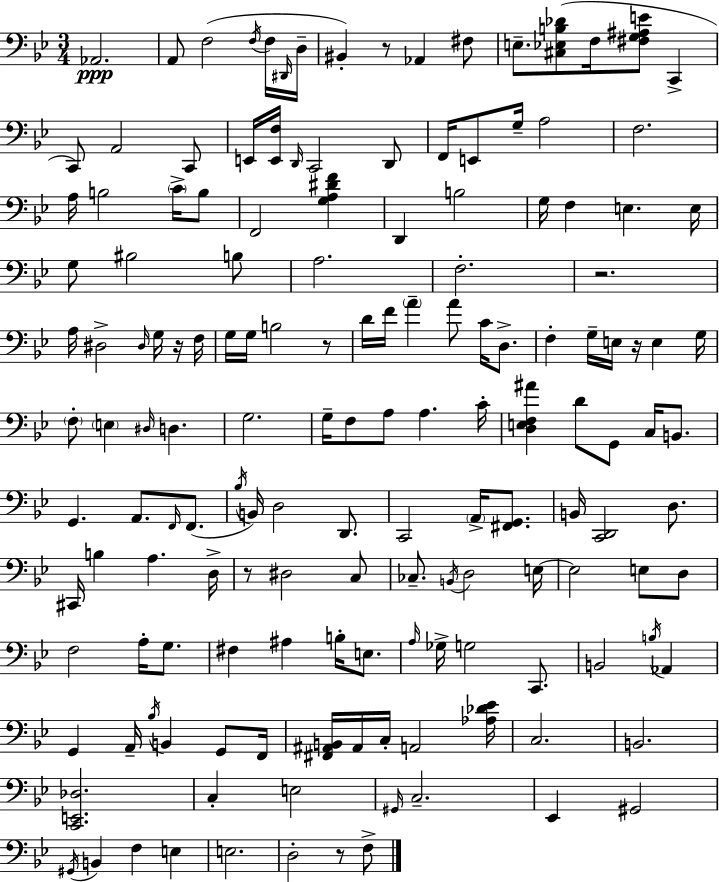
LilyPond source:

{
  \clef bass
  \numericTimeSignature
  \time 3/4
  \key g \minor
  aes,2.\ppp | a,8 f2( \acciaccatura { f16 } f16 \grace { dis,16 } d16-- | bis,4-.) r8 aes,4 fis8 | e8.-- <cis ees b des'>8( f16 <fis g ais e'>8 c,4-> | \break c,8) a,2 c,8 | e,16 <e, f>16 \grace { d,16 } c,2 d,8 | f,16 e,8 g16-- a2 | f2. | \break a16 b2 \parenthesize c'16-> b8 | f,2 <g a dis' f'>4 | d,4 b2 | g16 f4 e4. e16 | \break g8 bis2 b8 | a2. | f2.-. | r2. | \break a16 dis2-> \grace { dis16 } g16 r16 f16 | g16 g16 b2 r8 | d'16 f'16 \parenthesize a'4-- a'8 c'16 d8.-> | f4-. g16-- e16 r16 e4 g16 | \break \parenthesize f8-. \parenthesize e4 \grace { dis16 } d4. | g2. | g16-- f8 a8 a4. c'16-. | <d e f ais'>4 d'8 g,8 c16 b,8. | \break g,4. a,8. \grace { f,16 }( f,8. | \acciaccatura { bes16 } b,16) d2 d,8. | c,2 \parenthesize a,16-> <fis, g,>8. | b,16 <c, d,>2 d8. | \break cis,16 b4 a4. d16-> | r8 dis2 c8 | ces8.-- \acciaccatura { b,16 } d2 e16~ | e2 e8 d8 | \break f2 a16-. g8. | fis4 ais4 b16-. e8. | \grace { a16 } ges16-> g2 c,8. | b,2 \acciaccatura { b16 } aes,4 | \break g,4 a,16-- \acciaccatura { bes16 } b,4 g,8 f,16 | <fis, ais, b,>16 ais,16 c16-. a,2 <aes des' ees'>16 | c2. | b,2. | \break <c, e, des>2. | c4-. e2 | \grace { gis,16 } c2.-- | ees,4 gis,2 | \break \acciaccatura { gis,16 } b,4 f4 e4 | e2. | d2-. r8 f8-> | \bar "|."
}